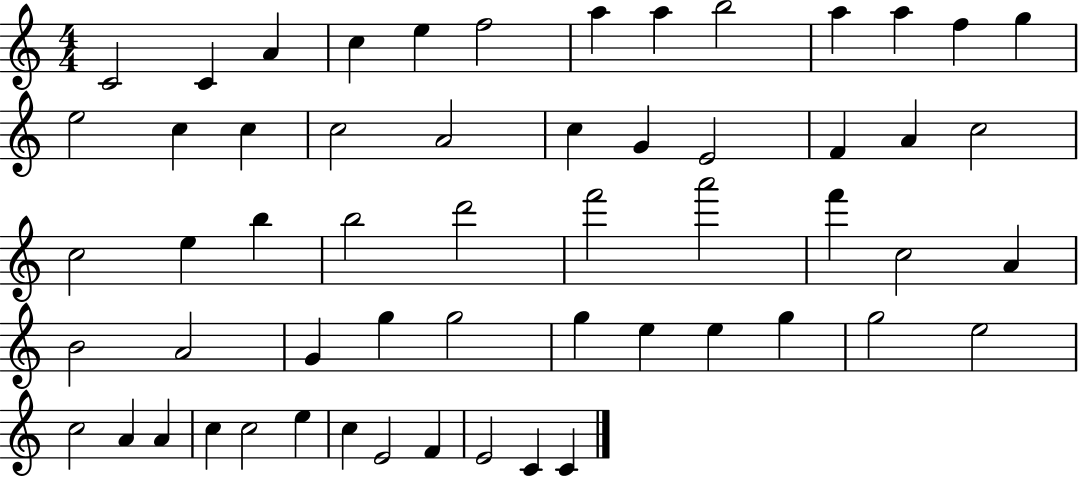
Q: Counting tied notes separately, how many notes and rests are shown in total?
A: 57